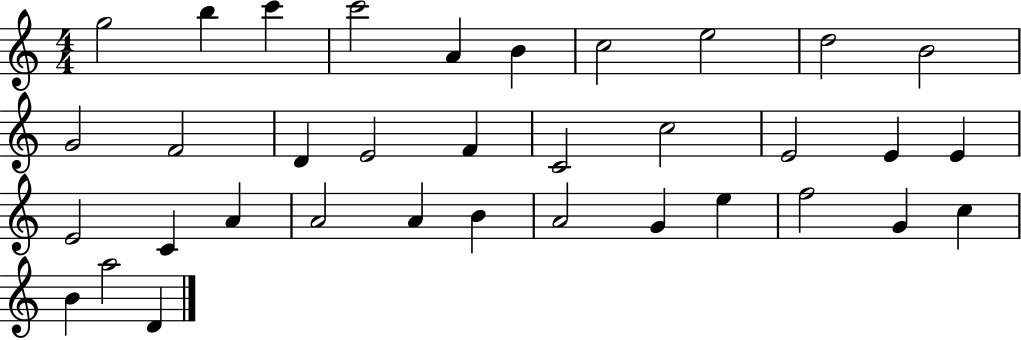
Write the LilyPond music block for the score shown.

{
  \clef treble
  \numericTimeSignature
  \time 4/4
  \key c \major
  g''2 b''4 c'''4 | c'''2 a'4 b'4 | c''2 e''2 | d''2 b'2 | \break g'2 f'2 | d'4 e'2 f'4 | c'2 c''2 | e'2 e'4 e'4 | \break e'2 c'4 a'4 | a'2 a'4 b'4 | a'2 g'4 e''4 | f''2 g'4 c''4 | \break b'4 a''2 d'4 | \bar "|."
}